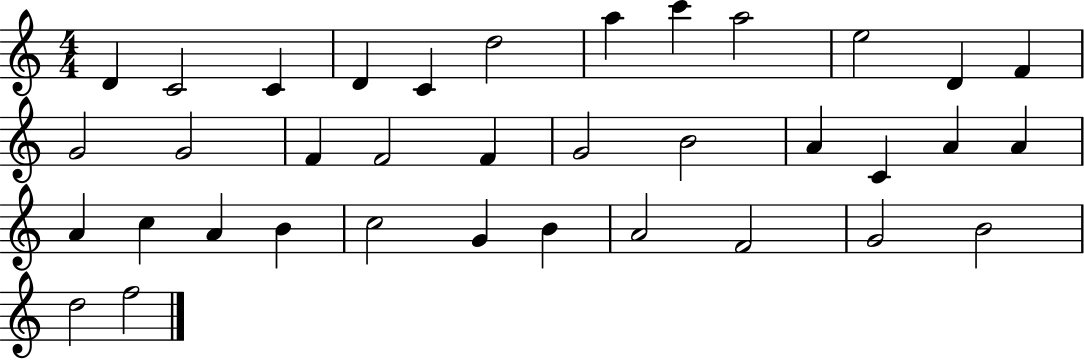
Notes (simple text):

D4/q C4/h C4/q D4/q C4/q D5/h A5/q C6/q A5/h E5/h D4/q F4/q G4/h G4/h F4/q F4/h F4/q G4/h B4/h A4/q C4/q A4/q A4/q A4/q C5/q A4/q B4/q C5/h G4/q B4/q A4/h F4/h G4/h B4/h D5/h F5/h